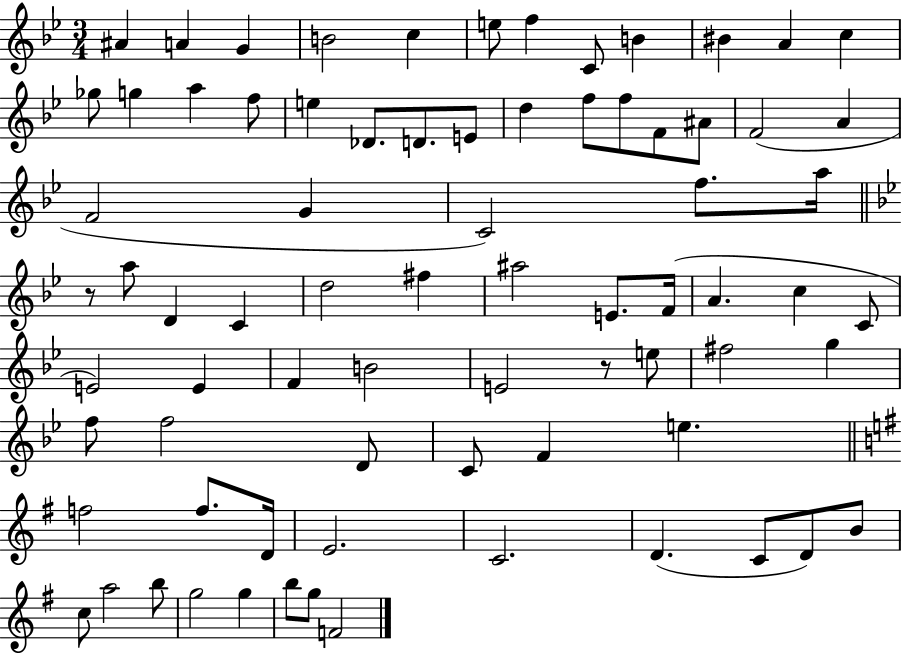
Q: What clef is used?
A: treble